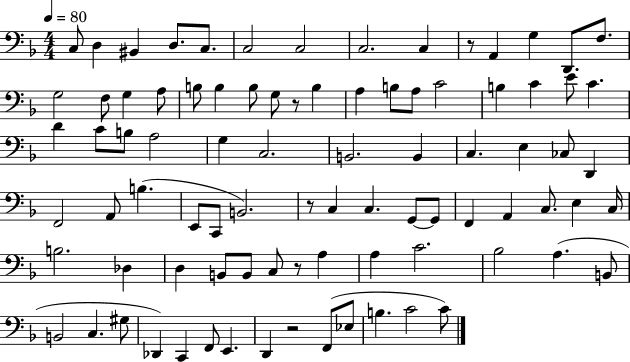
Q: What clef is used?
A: bass